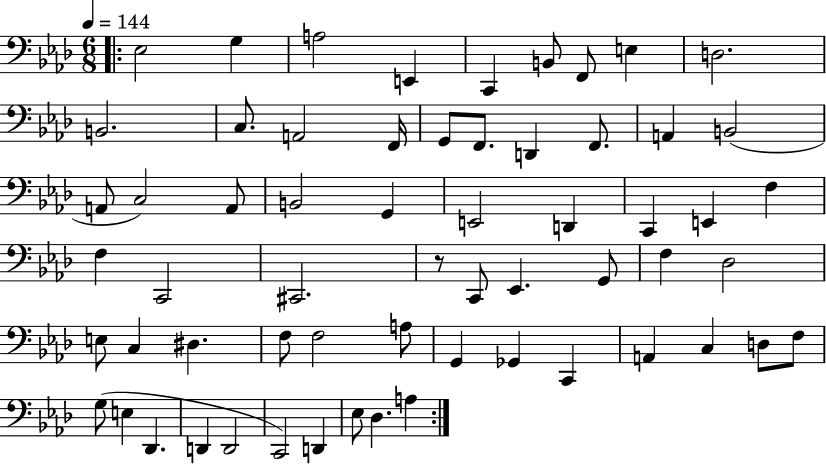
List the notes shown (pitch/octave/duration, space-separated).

Eb3/h G3/q A3/h E2/q C2/q B2/e F2/e E3/q D3/h. B2/h. C3/e. A2/h F2/s G2/e F2/e. D2/q F2/e. A2/q B2/h A2/e C3/h A2/e B2/h G2/q E2/h D2/q C2/q E2/q F3/q F3/q C2/h C#2/h. R/e C2/e Eb2/q. G2/e F3/q Db3/h E3/e C3/q D#3/q. F3/e F3/h A3/e G2/q Gb2/q C2/q A2/q C3/q D3/e F3/e G3/e E3/q Db2/q. D2/q D2/h C2/h D2/q Eb3/e Db3/q. A3/q